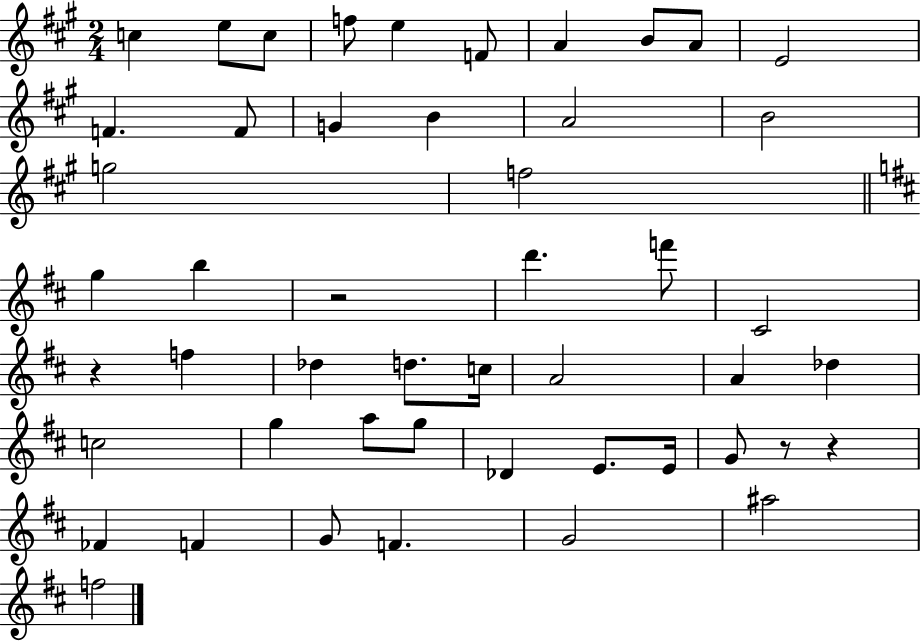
{
  \clef treble
  \numericTimeSignature
  \time 2/4
  \key a \major
  c''4 e''8 c''8 | f''8 e''4 f'8 | a'4 b'8 a'8 | e'2 | \break f'4. f'8 | g'4 b'4 | a'2 | b'2 | \break g''2 | f''2 | \bar "||" \break \key d \major g''4 b''4 | r2 | d'''4. f'''8 | cis'2 | \break r4 f''4 | des''4 d''8. c''16 | a'2 | a'4 des''4 | \break c''2 | g''4 a''8 g''8 | des'4 e'8. e'16 | g'8 r8 r4 | \break fes'4 f'4 | g'8 f'4. | g'2 | ais''2 | \break f''2 | \bar "|."
}